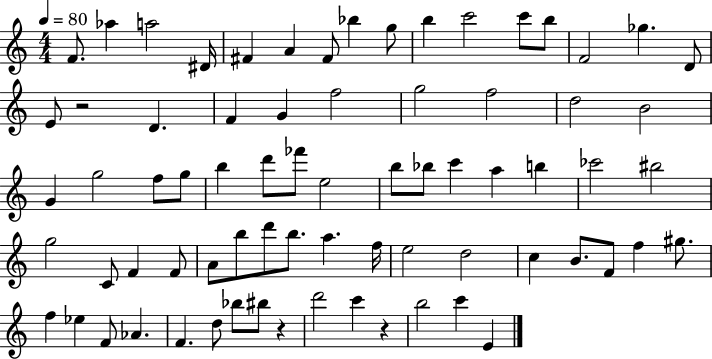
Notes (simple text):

F4/e. Ab5/q A5/h D#4/s F#4/q A4/q F#4/e Bb5/q G5/e B5/q C6/h C6/e B5/e F4/h Gb5/q. D4/e E4/e R/h D4/q. F4/q G4/q F5/h G5/h F5/h D5/h B4/h G4/q G5/h F5/e G5/e B5/q D6/e Fb6/e E5/h B5/e Bb5/e C6/q A5/q B5/q Cb6/h B#5/h G5/h C4/e F4/q F4/e A4/e B5/e D6/e B5/e. A5/q. F5/s E5/h D5/h C5/q B4/e. F4/e F5/q G#5/e. F5/q Eb5/q F4/e Ab4/q. F4/q. D5/e Bb5/e B#5/e R/q D6/h C6/q R/q B5/h C6/q E4/q